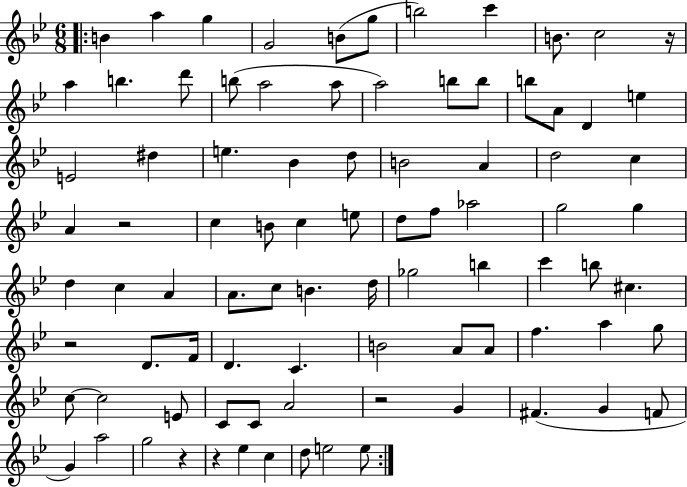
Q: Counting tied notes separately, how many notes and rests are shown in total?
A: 88